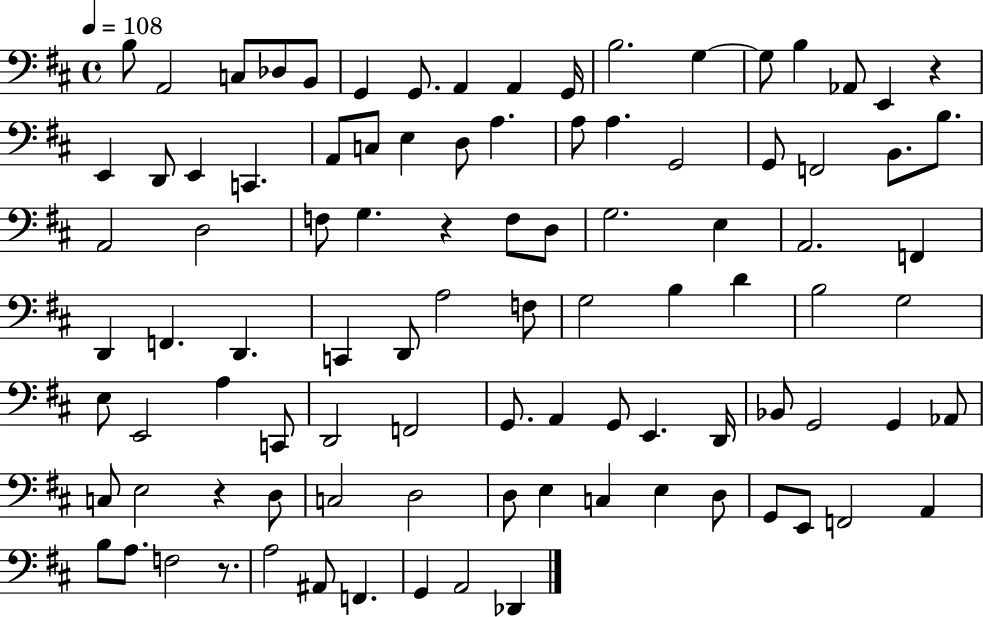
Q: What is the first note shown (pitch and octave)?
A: B3